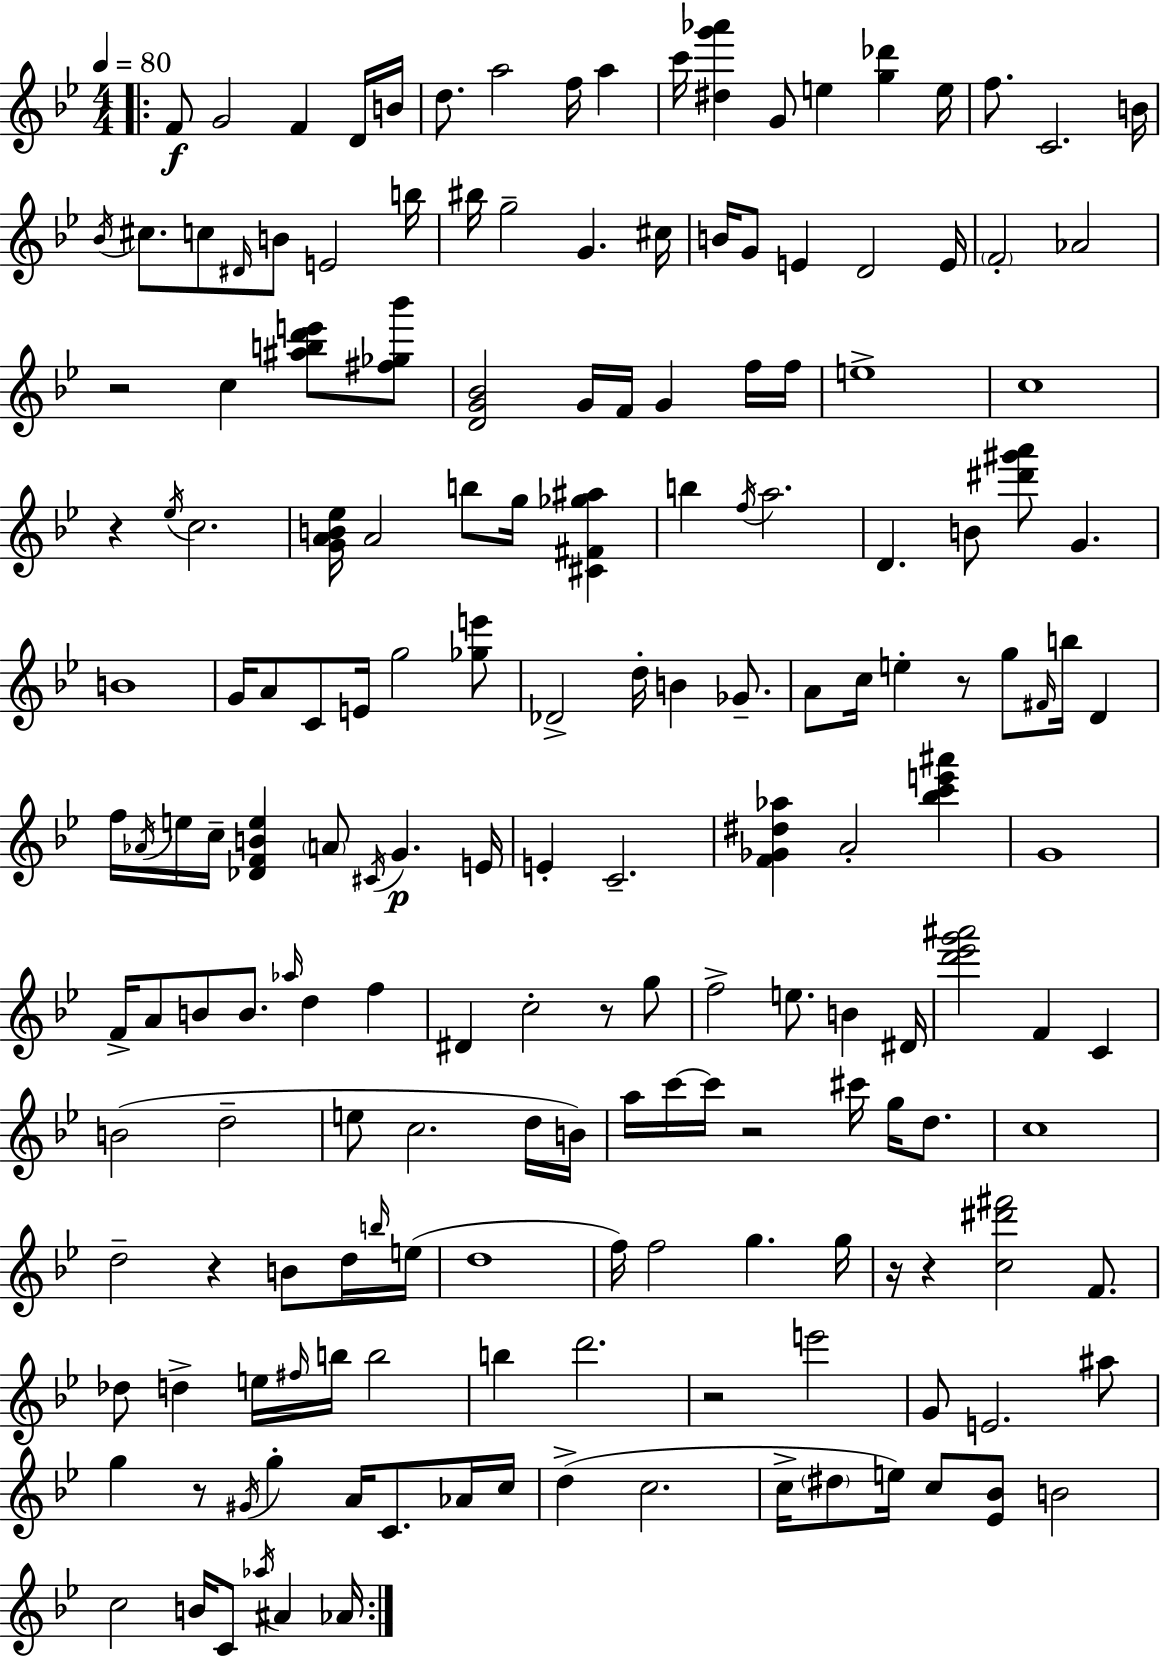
X:1
T:
M:4/4
L:1/8
Q:1/4=80
K:Bb
|: !f!F G4 F2 D/2 =B/2 | d3/2 a4 f/2 a2 | c'/2 [^dg'_a']2 G =e2 [g_d']2 =e/2 | f3/2 C6 =B/2 |
{/B/2} ^c3/2 =c {^D/2} =B =E4 =b/2 | ^b/2 !tenuto!g4 G3 ^c/2 | =B/2 G =E2 D4 =E/2 | .F4 _A4 |
z4 c2 [^a=bd'=e'] [^f_g_b'] | [DGB]4 G/2 F/2 G2 f/2 f/2 | !accent!=e8 | c8 |
z2 {/e/2} c6 | [GA=Be]/2 A4 =b g/2 [^C^F_g^a]2 | =b2 {/f/2} a6 | D3 =B [^d'^g'a'] =G3 |
=B8 | G/2 A C =E/2 g4 [_g=e'] | !accent!_D4 .=d/2 =B2 !tenuto!_G3/2 | A c/2 .=e2 z g {^F/2} =b/2 D2 |
f/2 {/_A/2} =e/2 !tenuto!c/2 [_DF=B=e]2 =A {/^C/2} !p!G3 =E/2 | .=E2 !tenuto!C6 | [F_G^d_a]2 .=A4 [bc'=e'^a']2 | G8 |
!accent!F/2 A =B =B3/2 {_a/2} d2 f2 | ^D2 .c4 z g | !accent!f4 =e3/2 =B2 ^D/2 | [d'e'g'^a']4 F2 C2 |
(=B4 !tenuto!d4 | =e c6 d/2 =B/2) | a/2 c'/2- c'/2 z4 ^c'/2 g/2 d3/2 | c8 |
!tenuto!d4 z2 =B d/2 {=b/2} (=e/2 | d8 | f/2) f4 g3 g/2 | z/2 z2 [c^d'^f']4 =F3/2 |
_d !accent!=d2 =e/2 {^f/2} =b/2 =b4 | =b2 d'6 | z4 =e'4 | G =E6 ^a |
g2 z {/^G/2} .=g2 A/2 C3/2 _A/2 c/2 | (!accent!d2 c6 | !accent!c/2 ^d =e/2) c [_EB] =B4 | c4 =B/2 C {/_a/2} ^A2 _A/2 :|